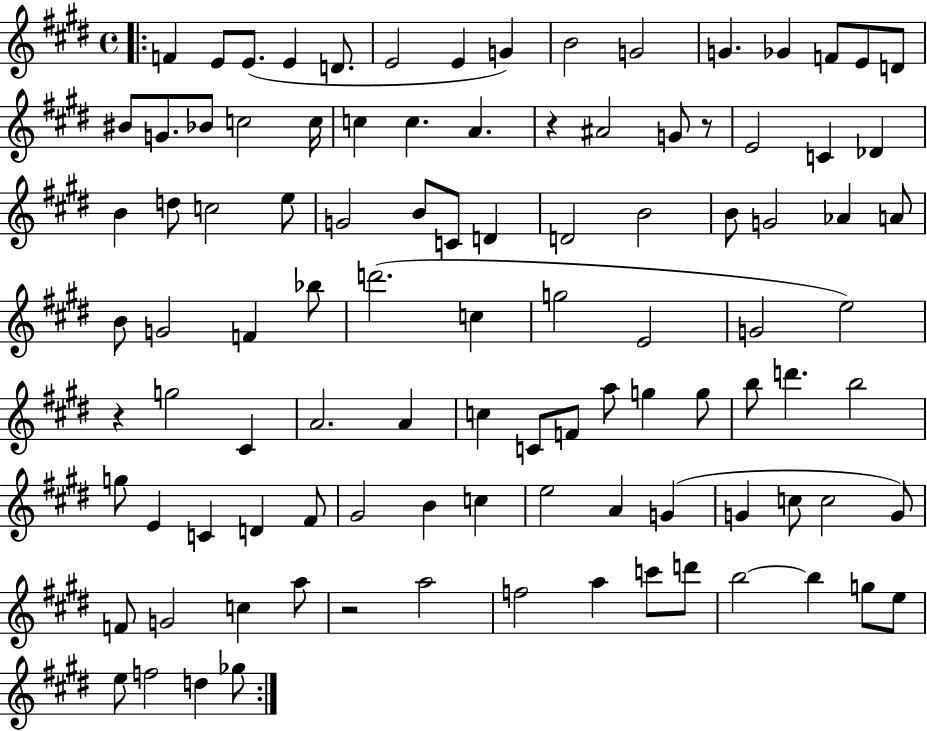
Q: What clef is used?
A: treble